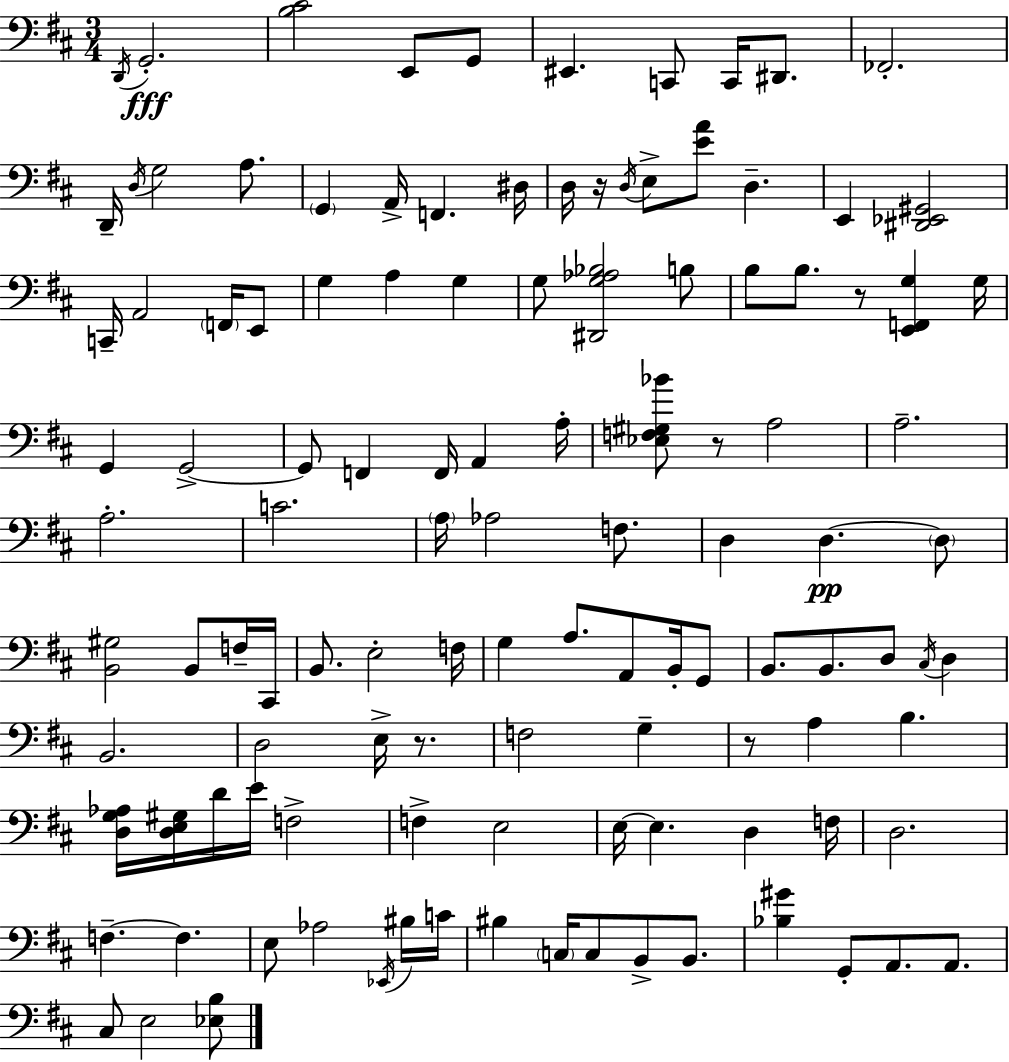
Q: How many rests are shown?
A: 5